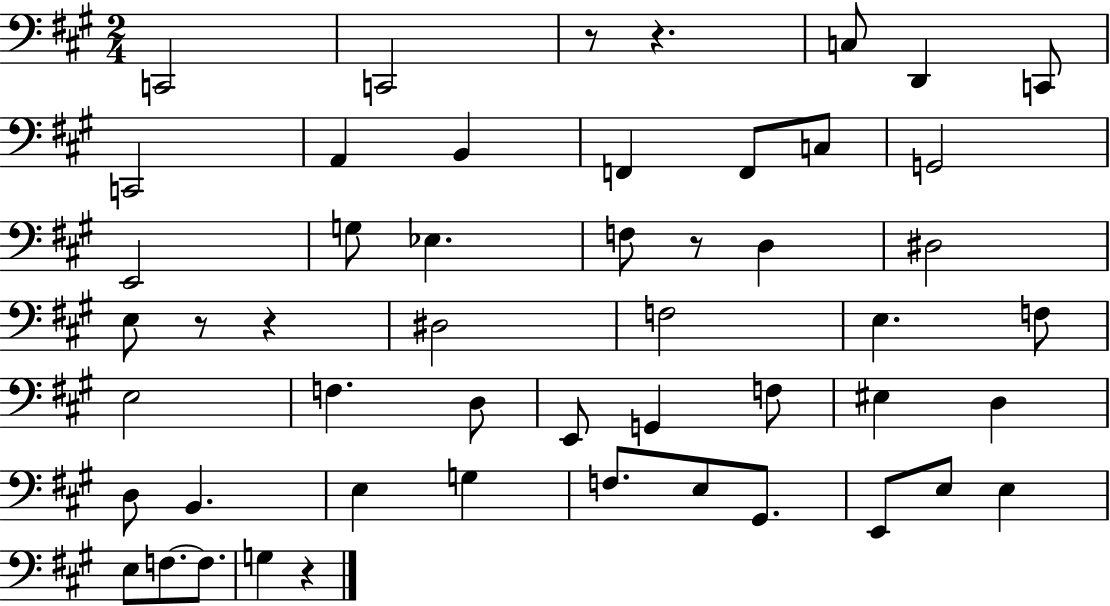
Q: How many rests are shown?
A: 6